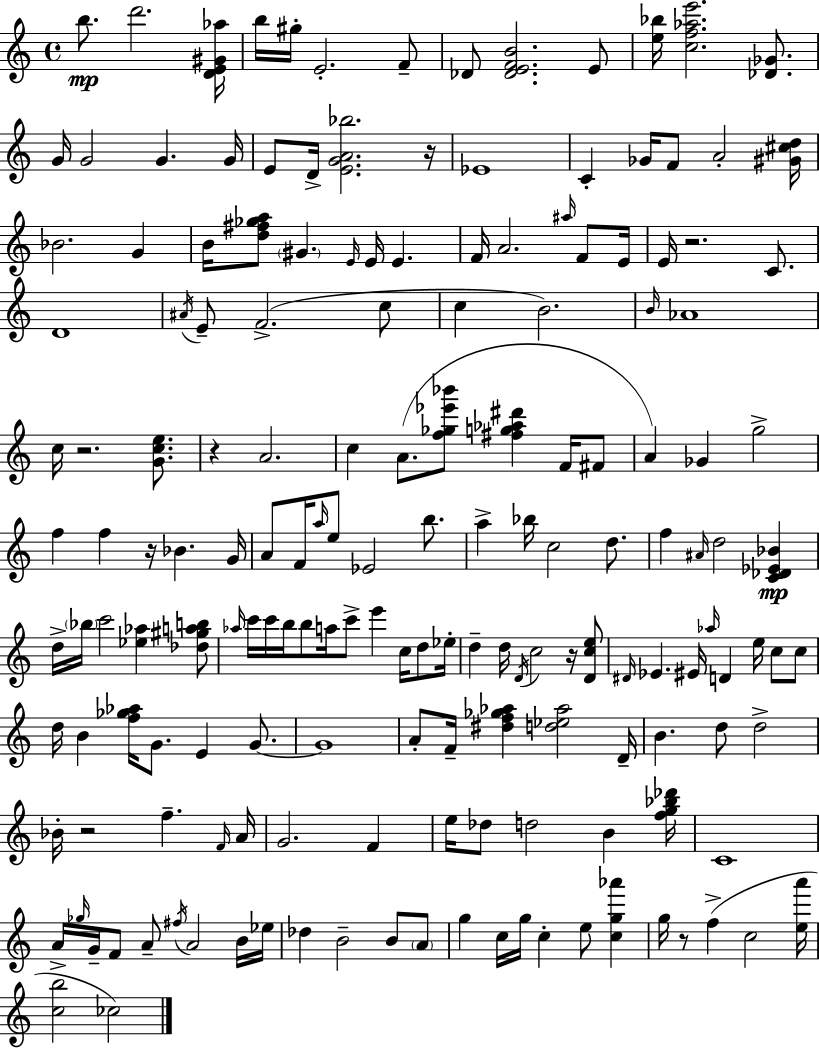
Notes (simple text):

B5/e. D6/h. [D4,E4,G#4,Ab5]/s B5/s G#5/s E4/h. F4/e Db4/e [Db4,E4,F4,B4]/h. E4/e [E5,Bb5]/s [C5,F5,Ab5,E6]/h. [Db4,Gb4]/e. G4/s G4/h G4/q. G4/s E4/e D4/s [E4,G4,A4,Bb5]/h. R/s Eb4/w C4/q Gb4/s F4/e A4/h [G#4,C#5,D5]/s Bb4/h. G4/q B4/s [D5,F#5,Gb5,A5]/e G#4/q. {E4/s} E4/s E4/q. F4/s A4/h. {A#5/s} F4/e E4/s E4/s R/h. C4/e. D4/w {A#4/s} E4/e F4/h. C5/e C5/q B4/h. {B4/s} Ab4/w C5/s R/h. [G4,C5,E5]/e. R/q A4/h. C5/q A4/e. [F5,Gb5,Eb6,Bb6]/e [F#5,G5,Ab5,D#6]/q F4/s F#4/e A4/q Gb4/q G5/h F5/q F5/q R/s Bb4/q. G4/s A4/e F4/s {A5/s} E5/e Eb4/h B5/e. A5/q Bb5/s C5/h D5/e. F5/q {A#4/s} D5/h [C4,Db4,Eb4,Bb4]/q D5/s Bb5/s C6/h [Eb5,Ab5]/q [Db5,G#5,A5,B5]/e {Ab5/s} C6/s C6/s B5/s B5/e A5/s C6/e E6/q C5/s D5/e Eb5/s D5/q D5/s {D4/s} C5/h R/s [D4,C5,E5]/e {D#4/s} Eb4/q. E#4/s {Ab5/s} D4/q E5/s C5/e C5/e D5/s B4/q [F5,Gb5,Ab5]/s G4/e. E4/q G4/e. G4/w A4/e F4/s [D#5,F5,Gb5,Ab5]/q [D5,Eb5,Ab5]/h D4/s B4/q. D5/e D5/h Bb4/s R/h F5/q. {F4/s} A4/s G4/h. F4/q E5/s Db5/e D5/h B4/q [F5,G5,Bb5,Db6]/s C4/w A4/s {Gb5/s} G4/s F4/e A4/e {F#5/s} A4/h B4/s Eb5/s Db5/q B4/h B4/e A4/e G5/q C5/s G5/s C5/q E5/e [C5,G5,Ab6]/q G5/s R/e F5/q C5/h [E5,A6]/s [C5,B5]/h Cb5/h